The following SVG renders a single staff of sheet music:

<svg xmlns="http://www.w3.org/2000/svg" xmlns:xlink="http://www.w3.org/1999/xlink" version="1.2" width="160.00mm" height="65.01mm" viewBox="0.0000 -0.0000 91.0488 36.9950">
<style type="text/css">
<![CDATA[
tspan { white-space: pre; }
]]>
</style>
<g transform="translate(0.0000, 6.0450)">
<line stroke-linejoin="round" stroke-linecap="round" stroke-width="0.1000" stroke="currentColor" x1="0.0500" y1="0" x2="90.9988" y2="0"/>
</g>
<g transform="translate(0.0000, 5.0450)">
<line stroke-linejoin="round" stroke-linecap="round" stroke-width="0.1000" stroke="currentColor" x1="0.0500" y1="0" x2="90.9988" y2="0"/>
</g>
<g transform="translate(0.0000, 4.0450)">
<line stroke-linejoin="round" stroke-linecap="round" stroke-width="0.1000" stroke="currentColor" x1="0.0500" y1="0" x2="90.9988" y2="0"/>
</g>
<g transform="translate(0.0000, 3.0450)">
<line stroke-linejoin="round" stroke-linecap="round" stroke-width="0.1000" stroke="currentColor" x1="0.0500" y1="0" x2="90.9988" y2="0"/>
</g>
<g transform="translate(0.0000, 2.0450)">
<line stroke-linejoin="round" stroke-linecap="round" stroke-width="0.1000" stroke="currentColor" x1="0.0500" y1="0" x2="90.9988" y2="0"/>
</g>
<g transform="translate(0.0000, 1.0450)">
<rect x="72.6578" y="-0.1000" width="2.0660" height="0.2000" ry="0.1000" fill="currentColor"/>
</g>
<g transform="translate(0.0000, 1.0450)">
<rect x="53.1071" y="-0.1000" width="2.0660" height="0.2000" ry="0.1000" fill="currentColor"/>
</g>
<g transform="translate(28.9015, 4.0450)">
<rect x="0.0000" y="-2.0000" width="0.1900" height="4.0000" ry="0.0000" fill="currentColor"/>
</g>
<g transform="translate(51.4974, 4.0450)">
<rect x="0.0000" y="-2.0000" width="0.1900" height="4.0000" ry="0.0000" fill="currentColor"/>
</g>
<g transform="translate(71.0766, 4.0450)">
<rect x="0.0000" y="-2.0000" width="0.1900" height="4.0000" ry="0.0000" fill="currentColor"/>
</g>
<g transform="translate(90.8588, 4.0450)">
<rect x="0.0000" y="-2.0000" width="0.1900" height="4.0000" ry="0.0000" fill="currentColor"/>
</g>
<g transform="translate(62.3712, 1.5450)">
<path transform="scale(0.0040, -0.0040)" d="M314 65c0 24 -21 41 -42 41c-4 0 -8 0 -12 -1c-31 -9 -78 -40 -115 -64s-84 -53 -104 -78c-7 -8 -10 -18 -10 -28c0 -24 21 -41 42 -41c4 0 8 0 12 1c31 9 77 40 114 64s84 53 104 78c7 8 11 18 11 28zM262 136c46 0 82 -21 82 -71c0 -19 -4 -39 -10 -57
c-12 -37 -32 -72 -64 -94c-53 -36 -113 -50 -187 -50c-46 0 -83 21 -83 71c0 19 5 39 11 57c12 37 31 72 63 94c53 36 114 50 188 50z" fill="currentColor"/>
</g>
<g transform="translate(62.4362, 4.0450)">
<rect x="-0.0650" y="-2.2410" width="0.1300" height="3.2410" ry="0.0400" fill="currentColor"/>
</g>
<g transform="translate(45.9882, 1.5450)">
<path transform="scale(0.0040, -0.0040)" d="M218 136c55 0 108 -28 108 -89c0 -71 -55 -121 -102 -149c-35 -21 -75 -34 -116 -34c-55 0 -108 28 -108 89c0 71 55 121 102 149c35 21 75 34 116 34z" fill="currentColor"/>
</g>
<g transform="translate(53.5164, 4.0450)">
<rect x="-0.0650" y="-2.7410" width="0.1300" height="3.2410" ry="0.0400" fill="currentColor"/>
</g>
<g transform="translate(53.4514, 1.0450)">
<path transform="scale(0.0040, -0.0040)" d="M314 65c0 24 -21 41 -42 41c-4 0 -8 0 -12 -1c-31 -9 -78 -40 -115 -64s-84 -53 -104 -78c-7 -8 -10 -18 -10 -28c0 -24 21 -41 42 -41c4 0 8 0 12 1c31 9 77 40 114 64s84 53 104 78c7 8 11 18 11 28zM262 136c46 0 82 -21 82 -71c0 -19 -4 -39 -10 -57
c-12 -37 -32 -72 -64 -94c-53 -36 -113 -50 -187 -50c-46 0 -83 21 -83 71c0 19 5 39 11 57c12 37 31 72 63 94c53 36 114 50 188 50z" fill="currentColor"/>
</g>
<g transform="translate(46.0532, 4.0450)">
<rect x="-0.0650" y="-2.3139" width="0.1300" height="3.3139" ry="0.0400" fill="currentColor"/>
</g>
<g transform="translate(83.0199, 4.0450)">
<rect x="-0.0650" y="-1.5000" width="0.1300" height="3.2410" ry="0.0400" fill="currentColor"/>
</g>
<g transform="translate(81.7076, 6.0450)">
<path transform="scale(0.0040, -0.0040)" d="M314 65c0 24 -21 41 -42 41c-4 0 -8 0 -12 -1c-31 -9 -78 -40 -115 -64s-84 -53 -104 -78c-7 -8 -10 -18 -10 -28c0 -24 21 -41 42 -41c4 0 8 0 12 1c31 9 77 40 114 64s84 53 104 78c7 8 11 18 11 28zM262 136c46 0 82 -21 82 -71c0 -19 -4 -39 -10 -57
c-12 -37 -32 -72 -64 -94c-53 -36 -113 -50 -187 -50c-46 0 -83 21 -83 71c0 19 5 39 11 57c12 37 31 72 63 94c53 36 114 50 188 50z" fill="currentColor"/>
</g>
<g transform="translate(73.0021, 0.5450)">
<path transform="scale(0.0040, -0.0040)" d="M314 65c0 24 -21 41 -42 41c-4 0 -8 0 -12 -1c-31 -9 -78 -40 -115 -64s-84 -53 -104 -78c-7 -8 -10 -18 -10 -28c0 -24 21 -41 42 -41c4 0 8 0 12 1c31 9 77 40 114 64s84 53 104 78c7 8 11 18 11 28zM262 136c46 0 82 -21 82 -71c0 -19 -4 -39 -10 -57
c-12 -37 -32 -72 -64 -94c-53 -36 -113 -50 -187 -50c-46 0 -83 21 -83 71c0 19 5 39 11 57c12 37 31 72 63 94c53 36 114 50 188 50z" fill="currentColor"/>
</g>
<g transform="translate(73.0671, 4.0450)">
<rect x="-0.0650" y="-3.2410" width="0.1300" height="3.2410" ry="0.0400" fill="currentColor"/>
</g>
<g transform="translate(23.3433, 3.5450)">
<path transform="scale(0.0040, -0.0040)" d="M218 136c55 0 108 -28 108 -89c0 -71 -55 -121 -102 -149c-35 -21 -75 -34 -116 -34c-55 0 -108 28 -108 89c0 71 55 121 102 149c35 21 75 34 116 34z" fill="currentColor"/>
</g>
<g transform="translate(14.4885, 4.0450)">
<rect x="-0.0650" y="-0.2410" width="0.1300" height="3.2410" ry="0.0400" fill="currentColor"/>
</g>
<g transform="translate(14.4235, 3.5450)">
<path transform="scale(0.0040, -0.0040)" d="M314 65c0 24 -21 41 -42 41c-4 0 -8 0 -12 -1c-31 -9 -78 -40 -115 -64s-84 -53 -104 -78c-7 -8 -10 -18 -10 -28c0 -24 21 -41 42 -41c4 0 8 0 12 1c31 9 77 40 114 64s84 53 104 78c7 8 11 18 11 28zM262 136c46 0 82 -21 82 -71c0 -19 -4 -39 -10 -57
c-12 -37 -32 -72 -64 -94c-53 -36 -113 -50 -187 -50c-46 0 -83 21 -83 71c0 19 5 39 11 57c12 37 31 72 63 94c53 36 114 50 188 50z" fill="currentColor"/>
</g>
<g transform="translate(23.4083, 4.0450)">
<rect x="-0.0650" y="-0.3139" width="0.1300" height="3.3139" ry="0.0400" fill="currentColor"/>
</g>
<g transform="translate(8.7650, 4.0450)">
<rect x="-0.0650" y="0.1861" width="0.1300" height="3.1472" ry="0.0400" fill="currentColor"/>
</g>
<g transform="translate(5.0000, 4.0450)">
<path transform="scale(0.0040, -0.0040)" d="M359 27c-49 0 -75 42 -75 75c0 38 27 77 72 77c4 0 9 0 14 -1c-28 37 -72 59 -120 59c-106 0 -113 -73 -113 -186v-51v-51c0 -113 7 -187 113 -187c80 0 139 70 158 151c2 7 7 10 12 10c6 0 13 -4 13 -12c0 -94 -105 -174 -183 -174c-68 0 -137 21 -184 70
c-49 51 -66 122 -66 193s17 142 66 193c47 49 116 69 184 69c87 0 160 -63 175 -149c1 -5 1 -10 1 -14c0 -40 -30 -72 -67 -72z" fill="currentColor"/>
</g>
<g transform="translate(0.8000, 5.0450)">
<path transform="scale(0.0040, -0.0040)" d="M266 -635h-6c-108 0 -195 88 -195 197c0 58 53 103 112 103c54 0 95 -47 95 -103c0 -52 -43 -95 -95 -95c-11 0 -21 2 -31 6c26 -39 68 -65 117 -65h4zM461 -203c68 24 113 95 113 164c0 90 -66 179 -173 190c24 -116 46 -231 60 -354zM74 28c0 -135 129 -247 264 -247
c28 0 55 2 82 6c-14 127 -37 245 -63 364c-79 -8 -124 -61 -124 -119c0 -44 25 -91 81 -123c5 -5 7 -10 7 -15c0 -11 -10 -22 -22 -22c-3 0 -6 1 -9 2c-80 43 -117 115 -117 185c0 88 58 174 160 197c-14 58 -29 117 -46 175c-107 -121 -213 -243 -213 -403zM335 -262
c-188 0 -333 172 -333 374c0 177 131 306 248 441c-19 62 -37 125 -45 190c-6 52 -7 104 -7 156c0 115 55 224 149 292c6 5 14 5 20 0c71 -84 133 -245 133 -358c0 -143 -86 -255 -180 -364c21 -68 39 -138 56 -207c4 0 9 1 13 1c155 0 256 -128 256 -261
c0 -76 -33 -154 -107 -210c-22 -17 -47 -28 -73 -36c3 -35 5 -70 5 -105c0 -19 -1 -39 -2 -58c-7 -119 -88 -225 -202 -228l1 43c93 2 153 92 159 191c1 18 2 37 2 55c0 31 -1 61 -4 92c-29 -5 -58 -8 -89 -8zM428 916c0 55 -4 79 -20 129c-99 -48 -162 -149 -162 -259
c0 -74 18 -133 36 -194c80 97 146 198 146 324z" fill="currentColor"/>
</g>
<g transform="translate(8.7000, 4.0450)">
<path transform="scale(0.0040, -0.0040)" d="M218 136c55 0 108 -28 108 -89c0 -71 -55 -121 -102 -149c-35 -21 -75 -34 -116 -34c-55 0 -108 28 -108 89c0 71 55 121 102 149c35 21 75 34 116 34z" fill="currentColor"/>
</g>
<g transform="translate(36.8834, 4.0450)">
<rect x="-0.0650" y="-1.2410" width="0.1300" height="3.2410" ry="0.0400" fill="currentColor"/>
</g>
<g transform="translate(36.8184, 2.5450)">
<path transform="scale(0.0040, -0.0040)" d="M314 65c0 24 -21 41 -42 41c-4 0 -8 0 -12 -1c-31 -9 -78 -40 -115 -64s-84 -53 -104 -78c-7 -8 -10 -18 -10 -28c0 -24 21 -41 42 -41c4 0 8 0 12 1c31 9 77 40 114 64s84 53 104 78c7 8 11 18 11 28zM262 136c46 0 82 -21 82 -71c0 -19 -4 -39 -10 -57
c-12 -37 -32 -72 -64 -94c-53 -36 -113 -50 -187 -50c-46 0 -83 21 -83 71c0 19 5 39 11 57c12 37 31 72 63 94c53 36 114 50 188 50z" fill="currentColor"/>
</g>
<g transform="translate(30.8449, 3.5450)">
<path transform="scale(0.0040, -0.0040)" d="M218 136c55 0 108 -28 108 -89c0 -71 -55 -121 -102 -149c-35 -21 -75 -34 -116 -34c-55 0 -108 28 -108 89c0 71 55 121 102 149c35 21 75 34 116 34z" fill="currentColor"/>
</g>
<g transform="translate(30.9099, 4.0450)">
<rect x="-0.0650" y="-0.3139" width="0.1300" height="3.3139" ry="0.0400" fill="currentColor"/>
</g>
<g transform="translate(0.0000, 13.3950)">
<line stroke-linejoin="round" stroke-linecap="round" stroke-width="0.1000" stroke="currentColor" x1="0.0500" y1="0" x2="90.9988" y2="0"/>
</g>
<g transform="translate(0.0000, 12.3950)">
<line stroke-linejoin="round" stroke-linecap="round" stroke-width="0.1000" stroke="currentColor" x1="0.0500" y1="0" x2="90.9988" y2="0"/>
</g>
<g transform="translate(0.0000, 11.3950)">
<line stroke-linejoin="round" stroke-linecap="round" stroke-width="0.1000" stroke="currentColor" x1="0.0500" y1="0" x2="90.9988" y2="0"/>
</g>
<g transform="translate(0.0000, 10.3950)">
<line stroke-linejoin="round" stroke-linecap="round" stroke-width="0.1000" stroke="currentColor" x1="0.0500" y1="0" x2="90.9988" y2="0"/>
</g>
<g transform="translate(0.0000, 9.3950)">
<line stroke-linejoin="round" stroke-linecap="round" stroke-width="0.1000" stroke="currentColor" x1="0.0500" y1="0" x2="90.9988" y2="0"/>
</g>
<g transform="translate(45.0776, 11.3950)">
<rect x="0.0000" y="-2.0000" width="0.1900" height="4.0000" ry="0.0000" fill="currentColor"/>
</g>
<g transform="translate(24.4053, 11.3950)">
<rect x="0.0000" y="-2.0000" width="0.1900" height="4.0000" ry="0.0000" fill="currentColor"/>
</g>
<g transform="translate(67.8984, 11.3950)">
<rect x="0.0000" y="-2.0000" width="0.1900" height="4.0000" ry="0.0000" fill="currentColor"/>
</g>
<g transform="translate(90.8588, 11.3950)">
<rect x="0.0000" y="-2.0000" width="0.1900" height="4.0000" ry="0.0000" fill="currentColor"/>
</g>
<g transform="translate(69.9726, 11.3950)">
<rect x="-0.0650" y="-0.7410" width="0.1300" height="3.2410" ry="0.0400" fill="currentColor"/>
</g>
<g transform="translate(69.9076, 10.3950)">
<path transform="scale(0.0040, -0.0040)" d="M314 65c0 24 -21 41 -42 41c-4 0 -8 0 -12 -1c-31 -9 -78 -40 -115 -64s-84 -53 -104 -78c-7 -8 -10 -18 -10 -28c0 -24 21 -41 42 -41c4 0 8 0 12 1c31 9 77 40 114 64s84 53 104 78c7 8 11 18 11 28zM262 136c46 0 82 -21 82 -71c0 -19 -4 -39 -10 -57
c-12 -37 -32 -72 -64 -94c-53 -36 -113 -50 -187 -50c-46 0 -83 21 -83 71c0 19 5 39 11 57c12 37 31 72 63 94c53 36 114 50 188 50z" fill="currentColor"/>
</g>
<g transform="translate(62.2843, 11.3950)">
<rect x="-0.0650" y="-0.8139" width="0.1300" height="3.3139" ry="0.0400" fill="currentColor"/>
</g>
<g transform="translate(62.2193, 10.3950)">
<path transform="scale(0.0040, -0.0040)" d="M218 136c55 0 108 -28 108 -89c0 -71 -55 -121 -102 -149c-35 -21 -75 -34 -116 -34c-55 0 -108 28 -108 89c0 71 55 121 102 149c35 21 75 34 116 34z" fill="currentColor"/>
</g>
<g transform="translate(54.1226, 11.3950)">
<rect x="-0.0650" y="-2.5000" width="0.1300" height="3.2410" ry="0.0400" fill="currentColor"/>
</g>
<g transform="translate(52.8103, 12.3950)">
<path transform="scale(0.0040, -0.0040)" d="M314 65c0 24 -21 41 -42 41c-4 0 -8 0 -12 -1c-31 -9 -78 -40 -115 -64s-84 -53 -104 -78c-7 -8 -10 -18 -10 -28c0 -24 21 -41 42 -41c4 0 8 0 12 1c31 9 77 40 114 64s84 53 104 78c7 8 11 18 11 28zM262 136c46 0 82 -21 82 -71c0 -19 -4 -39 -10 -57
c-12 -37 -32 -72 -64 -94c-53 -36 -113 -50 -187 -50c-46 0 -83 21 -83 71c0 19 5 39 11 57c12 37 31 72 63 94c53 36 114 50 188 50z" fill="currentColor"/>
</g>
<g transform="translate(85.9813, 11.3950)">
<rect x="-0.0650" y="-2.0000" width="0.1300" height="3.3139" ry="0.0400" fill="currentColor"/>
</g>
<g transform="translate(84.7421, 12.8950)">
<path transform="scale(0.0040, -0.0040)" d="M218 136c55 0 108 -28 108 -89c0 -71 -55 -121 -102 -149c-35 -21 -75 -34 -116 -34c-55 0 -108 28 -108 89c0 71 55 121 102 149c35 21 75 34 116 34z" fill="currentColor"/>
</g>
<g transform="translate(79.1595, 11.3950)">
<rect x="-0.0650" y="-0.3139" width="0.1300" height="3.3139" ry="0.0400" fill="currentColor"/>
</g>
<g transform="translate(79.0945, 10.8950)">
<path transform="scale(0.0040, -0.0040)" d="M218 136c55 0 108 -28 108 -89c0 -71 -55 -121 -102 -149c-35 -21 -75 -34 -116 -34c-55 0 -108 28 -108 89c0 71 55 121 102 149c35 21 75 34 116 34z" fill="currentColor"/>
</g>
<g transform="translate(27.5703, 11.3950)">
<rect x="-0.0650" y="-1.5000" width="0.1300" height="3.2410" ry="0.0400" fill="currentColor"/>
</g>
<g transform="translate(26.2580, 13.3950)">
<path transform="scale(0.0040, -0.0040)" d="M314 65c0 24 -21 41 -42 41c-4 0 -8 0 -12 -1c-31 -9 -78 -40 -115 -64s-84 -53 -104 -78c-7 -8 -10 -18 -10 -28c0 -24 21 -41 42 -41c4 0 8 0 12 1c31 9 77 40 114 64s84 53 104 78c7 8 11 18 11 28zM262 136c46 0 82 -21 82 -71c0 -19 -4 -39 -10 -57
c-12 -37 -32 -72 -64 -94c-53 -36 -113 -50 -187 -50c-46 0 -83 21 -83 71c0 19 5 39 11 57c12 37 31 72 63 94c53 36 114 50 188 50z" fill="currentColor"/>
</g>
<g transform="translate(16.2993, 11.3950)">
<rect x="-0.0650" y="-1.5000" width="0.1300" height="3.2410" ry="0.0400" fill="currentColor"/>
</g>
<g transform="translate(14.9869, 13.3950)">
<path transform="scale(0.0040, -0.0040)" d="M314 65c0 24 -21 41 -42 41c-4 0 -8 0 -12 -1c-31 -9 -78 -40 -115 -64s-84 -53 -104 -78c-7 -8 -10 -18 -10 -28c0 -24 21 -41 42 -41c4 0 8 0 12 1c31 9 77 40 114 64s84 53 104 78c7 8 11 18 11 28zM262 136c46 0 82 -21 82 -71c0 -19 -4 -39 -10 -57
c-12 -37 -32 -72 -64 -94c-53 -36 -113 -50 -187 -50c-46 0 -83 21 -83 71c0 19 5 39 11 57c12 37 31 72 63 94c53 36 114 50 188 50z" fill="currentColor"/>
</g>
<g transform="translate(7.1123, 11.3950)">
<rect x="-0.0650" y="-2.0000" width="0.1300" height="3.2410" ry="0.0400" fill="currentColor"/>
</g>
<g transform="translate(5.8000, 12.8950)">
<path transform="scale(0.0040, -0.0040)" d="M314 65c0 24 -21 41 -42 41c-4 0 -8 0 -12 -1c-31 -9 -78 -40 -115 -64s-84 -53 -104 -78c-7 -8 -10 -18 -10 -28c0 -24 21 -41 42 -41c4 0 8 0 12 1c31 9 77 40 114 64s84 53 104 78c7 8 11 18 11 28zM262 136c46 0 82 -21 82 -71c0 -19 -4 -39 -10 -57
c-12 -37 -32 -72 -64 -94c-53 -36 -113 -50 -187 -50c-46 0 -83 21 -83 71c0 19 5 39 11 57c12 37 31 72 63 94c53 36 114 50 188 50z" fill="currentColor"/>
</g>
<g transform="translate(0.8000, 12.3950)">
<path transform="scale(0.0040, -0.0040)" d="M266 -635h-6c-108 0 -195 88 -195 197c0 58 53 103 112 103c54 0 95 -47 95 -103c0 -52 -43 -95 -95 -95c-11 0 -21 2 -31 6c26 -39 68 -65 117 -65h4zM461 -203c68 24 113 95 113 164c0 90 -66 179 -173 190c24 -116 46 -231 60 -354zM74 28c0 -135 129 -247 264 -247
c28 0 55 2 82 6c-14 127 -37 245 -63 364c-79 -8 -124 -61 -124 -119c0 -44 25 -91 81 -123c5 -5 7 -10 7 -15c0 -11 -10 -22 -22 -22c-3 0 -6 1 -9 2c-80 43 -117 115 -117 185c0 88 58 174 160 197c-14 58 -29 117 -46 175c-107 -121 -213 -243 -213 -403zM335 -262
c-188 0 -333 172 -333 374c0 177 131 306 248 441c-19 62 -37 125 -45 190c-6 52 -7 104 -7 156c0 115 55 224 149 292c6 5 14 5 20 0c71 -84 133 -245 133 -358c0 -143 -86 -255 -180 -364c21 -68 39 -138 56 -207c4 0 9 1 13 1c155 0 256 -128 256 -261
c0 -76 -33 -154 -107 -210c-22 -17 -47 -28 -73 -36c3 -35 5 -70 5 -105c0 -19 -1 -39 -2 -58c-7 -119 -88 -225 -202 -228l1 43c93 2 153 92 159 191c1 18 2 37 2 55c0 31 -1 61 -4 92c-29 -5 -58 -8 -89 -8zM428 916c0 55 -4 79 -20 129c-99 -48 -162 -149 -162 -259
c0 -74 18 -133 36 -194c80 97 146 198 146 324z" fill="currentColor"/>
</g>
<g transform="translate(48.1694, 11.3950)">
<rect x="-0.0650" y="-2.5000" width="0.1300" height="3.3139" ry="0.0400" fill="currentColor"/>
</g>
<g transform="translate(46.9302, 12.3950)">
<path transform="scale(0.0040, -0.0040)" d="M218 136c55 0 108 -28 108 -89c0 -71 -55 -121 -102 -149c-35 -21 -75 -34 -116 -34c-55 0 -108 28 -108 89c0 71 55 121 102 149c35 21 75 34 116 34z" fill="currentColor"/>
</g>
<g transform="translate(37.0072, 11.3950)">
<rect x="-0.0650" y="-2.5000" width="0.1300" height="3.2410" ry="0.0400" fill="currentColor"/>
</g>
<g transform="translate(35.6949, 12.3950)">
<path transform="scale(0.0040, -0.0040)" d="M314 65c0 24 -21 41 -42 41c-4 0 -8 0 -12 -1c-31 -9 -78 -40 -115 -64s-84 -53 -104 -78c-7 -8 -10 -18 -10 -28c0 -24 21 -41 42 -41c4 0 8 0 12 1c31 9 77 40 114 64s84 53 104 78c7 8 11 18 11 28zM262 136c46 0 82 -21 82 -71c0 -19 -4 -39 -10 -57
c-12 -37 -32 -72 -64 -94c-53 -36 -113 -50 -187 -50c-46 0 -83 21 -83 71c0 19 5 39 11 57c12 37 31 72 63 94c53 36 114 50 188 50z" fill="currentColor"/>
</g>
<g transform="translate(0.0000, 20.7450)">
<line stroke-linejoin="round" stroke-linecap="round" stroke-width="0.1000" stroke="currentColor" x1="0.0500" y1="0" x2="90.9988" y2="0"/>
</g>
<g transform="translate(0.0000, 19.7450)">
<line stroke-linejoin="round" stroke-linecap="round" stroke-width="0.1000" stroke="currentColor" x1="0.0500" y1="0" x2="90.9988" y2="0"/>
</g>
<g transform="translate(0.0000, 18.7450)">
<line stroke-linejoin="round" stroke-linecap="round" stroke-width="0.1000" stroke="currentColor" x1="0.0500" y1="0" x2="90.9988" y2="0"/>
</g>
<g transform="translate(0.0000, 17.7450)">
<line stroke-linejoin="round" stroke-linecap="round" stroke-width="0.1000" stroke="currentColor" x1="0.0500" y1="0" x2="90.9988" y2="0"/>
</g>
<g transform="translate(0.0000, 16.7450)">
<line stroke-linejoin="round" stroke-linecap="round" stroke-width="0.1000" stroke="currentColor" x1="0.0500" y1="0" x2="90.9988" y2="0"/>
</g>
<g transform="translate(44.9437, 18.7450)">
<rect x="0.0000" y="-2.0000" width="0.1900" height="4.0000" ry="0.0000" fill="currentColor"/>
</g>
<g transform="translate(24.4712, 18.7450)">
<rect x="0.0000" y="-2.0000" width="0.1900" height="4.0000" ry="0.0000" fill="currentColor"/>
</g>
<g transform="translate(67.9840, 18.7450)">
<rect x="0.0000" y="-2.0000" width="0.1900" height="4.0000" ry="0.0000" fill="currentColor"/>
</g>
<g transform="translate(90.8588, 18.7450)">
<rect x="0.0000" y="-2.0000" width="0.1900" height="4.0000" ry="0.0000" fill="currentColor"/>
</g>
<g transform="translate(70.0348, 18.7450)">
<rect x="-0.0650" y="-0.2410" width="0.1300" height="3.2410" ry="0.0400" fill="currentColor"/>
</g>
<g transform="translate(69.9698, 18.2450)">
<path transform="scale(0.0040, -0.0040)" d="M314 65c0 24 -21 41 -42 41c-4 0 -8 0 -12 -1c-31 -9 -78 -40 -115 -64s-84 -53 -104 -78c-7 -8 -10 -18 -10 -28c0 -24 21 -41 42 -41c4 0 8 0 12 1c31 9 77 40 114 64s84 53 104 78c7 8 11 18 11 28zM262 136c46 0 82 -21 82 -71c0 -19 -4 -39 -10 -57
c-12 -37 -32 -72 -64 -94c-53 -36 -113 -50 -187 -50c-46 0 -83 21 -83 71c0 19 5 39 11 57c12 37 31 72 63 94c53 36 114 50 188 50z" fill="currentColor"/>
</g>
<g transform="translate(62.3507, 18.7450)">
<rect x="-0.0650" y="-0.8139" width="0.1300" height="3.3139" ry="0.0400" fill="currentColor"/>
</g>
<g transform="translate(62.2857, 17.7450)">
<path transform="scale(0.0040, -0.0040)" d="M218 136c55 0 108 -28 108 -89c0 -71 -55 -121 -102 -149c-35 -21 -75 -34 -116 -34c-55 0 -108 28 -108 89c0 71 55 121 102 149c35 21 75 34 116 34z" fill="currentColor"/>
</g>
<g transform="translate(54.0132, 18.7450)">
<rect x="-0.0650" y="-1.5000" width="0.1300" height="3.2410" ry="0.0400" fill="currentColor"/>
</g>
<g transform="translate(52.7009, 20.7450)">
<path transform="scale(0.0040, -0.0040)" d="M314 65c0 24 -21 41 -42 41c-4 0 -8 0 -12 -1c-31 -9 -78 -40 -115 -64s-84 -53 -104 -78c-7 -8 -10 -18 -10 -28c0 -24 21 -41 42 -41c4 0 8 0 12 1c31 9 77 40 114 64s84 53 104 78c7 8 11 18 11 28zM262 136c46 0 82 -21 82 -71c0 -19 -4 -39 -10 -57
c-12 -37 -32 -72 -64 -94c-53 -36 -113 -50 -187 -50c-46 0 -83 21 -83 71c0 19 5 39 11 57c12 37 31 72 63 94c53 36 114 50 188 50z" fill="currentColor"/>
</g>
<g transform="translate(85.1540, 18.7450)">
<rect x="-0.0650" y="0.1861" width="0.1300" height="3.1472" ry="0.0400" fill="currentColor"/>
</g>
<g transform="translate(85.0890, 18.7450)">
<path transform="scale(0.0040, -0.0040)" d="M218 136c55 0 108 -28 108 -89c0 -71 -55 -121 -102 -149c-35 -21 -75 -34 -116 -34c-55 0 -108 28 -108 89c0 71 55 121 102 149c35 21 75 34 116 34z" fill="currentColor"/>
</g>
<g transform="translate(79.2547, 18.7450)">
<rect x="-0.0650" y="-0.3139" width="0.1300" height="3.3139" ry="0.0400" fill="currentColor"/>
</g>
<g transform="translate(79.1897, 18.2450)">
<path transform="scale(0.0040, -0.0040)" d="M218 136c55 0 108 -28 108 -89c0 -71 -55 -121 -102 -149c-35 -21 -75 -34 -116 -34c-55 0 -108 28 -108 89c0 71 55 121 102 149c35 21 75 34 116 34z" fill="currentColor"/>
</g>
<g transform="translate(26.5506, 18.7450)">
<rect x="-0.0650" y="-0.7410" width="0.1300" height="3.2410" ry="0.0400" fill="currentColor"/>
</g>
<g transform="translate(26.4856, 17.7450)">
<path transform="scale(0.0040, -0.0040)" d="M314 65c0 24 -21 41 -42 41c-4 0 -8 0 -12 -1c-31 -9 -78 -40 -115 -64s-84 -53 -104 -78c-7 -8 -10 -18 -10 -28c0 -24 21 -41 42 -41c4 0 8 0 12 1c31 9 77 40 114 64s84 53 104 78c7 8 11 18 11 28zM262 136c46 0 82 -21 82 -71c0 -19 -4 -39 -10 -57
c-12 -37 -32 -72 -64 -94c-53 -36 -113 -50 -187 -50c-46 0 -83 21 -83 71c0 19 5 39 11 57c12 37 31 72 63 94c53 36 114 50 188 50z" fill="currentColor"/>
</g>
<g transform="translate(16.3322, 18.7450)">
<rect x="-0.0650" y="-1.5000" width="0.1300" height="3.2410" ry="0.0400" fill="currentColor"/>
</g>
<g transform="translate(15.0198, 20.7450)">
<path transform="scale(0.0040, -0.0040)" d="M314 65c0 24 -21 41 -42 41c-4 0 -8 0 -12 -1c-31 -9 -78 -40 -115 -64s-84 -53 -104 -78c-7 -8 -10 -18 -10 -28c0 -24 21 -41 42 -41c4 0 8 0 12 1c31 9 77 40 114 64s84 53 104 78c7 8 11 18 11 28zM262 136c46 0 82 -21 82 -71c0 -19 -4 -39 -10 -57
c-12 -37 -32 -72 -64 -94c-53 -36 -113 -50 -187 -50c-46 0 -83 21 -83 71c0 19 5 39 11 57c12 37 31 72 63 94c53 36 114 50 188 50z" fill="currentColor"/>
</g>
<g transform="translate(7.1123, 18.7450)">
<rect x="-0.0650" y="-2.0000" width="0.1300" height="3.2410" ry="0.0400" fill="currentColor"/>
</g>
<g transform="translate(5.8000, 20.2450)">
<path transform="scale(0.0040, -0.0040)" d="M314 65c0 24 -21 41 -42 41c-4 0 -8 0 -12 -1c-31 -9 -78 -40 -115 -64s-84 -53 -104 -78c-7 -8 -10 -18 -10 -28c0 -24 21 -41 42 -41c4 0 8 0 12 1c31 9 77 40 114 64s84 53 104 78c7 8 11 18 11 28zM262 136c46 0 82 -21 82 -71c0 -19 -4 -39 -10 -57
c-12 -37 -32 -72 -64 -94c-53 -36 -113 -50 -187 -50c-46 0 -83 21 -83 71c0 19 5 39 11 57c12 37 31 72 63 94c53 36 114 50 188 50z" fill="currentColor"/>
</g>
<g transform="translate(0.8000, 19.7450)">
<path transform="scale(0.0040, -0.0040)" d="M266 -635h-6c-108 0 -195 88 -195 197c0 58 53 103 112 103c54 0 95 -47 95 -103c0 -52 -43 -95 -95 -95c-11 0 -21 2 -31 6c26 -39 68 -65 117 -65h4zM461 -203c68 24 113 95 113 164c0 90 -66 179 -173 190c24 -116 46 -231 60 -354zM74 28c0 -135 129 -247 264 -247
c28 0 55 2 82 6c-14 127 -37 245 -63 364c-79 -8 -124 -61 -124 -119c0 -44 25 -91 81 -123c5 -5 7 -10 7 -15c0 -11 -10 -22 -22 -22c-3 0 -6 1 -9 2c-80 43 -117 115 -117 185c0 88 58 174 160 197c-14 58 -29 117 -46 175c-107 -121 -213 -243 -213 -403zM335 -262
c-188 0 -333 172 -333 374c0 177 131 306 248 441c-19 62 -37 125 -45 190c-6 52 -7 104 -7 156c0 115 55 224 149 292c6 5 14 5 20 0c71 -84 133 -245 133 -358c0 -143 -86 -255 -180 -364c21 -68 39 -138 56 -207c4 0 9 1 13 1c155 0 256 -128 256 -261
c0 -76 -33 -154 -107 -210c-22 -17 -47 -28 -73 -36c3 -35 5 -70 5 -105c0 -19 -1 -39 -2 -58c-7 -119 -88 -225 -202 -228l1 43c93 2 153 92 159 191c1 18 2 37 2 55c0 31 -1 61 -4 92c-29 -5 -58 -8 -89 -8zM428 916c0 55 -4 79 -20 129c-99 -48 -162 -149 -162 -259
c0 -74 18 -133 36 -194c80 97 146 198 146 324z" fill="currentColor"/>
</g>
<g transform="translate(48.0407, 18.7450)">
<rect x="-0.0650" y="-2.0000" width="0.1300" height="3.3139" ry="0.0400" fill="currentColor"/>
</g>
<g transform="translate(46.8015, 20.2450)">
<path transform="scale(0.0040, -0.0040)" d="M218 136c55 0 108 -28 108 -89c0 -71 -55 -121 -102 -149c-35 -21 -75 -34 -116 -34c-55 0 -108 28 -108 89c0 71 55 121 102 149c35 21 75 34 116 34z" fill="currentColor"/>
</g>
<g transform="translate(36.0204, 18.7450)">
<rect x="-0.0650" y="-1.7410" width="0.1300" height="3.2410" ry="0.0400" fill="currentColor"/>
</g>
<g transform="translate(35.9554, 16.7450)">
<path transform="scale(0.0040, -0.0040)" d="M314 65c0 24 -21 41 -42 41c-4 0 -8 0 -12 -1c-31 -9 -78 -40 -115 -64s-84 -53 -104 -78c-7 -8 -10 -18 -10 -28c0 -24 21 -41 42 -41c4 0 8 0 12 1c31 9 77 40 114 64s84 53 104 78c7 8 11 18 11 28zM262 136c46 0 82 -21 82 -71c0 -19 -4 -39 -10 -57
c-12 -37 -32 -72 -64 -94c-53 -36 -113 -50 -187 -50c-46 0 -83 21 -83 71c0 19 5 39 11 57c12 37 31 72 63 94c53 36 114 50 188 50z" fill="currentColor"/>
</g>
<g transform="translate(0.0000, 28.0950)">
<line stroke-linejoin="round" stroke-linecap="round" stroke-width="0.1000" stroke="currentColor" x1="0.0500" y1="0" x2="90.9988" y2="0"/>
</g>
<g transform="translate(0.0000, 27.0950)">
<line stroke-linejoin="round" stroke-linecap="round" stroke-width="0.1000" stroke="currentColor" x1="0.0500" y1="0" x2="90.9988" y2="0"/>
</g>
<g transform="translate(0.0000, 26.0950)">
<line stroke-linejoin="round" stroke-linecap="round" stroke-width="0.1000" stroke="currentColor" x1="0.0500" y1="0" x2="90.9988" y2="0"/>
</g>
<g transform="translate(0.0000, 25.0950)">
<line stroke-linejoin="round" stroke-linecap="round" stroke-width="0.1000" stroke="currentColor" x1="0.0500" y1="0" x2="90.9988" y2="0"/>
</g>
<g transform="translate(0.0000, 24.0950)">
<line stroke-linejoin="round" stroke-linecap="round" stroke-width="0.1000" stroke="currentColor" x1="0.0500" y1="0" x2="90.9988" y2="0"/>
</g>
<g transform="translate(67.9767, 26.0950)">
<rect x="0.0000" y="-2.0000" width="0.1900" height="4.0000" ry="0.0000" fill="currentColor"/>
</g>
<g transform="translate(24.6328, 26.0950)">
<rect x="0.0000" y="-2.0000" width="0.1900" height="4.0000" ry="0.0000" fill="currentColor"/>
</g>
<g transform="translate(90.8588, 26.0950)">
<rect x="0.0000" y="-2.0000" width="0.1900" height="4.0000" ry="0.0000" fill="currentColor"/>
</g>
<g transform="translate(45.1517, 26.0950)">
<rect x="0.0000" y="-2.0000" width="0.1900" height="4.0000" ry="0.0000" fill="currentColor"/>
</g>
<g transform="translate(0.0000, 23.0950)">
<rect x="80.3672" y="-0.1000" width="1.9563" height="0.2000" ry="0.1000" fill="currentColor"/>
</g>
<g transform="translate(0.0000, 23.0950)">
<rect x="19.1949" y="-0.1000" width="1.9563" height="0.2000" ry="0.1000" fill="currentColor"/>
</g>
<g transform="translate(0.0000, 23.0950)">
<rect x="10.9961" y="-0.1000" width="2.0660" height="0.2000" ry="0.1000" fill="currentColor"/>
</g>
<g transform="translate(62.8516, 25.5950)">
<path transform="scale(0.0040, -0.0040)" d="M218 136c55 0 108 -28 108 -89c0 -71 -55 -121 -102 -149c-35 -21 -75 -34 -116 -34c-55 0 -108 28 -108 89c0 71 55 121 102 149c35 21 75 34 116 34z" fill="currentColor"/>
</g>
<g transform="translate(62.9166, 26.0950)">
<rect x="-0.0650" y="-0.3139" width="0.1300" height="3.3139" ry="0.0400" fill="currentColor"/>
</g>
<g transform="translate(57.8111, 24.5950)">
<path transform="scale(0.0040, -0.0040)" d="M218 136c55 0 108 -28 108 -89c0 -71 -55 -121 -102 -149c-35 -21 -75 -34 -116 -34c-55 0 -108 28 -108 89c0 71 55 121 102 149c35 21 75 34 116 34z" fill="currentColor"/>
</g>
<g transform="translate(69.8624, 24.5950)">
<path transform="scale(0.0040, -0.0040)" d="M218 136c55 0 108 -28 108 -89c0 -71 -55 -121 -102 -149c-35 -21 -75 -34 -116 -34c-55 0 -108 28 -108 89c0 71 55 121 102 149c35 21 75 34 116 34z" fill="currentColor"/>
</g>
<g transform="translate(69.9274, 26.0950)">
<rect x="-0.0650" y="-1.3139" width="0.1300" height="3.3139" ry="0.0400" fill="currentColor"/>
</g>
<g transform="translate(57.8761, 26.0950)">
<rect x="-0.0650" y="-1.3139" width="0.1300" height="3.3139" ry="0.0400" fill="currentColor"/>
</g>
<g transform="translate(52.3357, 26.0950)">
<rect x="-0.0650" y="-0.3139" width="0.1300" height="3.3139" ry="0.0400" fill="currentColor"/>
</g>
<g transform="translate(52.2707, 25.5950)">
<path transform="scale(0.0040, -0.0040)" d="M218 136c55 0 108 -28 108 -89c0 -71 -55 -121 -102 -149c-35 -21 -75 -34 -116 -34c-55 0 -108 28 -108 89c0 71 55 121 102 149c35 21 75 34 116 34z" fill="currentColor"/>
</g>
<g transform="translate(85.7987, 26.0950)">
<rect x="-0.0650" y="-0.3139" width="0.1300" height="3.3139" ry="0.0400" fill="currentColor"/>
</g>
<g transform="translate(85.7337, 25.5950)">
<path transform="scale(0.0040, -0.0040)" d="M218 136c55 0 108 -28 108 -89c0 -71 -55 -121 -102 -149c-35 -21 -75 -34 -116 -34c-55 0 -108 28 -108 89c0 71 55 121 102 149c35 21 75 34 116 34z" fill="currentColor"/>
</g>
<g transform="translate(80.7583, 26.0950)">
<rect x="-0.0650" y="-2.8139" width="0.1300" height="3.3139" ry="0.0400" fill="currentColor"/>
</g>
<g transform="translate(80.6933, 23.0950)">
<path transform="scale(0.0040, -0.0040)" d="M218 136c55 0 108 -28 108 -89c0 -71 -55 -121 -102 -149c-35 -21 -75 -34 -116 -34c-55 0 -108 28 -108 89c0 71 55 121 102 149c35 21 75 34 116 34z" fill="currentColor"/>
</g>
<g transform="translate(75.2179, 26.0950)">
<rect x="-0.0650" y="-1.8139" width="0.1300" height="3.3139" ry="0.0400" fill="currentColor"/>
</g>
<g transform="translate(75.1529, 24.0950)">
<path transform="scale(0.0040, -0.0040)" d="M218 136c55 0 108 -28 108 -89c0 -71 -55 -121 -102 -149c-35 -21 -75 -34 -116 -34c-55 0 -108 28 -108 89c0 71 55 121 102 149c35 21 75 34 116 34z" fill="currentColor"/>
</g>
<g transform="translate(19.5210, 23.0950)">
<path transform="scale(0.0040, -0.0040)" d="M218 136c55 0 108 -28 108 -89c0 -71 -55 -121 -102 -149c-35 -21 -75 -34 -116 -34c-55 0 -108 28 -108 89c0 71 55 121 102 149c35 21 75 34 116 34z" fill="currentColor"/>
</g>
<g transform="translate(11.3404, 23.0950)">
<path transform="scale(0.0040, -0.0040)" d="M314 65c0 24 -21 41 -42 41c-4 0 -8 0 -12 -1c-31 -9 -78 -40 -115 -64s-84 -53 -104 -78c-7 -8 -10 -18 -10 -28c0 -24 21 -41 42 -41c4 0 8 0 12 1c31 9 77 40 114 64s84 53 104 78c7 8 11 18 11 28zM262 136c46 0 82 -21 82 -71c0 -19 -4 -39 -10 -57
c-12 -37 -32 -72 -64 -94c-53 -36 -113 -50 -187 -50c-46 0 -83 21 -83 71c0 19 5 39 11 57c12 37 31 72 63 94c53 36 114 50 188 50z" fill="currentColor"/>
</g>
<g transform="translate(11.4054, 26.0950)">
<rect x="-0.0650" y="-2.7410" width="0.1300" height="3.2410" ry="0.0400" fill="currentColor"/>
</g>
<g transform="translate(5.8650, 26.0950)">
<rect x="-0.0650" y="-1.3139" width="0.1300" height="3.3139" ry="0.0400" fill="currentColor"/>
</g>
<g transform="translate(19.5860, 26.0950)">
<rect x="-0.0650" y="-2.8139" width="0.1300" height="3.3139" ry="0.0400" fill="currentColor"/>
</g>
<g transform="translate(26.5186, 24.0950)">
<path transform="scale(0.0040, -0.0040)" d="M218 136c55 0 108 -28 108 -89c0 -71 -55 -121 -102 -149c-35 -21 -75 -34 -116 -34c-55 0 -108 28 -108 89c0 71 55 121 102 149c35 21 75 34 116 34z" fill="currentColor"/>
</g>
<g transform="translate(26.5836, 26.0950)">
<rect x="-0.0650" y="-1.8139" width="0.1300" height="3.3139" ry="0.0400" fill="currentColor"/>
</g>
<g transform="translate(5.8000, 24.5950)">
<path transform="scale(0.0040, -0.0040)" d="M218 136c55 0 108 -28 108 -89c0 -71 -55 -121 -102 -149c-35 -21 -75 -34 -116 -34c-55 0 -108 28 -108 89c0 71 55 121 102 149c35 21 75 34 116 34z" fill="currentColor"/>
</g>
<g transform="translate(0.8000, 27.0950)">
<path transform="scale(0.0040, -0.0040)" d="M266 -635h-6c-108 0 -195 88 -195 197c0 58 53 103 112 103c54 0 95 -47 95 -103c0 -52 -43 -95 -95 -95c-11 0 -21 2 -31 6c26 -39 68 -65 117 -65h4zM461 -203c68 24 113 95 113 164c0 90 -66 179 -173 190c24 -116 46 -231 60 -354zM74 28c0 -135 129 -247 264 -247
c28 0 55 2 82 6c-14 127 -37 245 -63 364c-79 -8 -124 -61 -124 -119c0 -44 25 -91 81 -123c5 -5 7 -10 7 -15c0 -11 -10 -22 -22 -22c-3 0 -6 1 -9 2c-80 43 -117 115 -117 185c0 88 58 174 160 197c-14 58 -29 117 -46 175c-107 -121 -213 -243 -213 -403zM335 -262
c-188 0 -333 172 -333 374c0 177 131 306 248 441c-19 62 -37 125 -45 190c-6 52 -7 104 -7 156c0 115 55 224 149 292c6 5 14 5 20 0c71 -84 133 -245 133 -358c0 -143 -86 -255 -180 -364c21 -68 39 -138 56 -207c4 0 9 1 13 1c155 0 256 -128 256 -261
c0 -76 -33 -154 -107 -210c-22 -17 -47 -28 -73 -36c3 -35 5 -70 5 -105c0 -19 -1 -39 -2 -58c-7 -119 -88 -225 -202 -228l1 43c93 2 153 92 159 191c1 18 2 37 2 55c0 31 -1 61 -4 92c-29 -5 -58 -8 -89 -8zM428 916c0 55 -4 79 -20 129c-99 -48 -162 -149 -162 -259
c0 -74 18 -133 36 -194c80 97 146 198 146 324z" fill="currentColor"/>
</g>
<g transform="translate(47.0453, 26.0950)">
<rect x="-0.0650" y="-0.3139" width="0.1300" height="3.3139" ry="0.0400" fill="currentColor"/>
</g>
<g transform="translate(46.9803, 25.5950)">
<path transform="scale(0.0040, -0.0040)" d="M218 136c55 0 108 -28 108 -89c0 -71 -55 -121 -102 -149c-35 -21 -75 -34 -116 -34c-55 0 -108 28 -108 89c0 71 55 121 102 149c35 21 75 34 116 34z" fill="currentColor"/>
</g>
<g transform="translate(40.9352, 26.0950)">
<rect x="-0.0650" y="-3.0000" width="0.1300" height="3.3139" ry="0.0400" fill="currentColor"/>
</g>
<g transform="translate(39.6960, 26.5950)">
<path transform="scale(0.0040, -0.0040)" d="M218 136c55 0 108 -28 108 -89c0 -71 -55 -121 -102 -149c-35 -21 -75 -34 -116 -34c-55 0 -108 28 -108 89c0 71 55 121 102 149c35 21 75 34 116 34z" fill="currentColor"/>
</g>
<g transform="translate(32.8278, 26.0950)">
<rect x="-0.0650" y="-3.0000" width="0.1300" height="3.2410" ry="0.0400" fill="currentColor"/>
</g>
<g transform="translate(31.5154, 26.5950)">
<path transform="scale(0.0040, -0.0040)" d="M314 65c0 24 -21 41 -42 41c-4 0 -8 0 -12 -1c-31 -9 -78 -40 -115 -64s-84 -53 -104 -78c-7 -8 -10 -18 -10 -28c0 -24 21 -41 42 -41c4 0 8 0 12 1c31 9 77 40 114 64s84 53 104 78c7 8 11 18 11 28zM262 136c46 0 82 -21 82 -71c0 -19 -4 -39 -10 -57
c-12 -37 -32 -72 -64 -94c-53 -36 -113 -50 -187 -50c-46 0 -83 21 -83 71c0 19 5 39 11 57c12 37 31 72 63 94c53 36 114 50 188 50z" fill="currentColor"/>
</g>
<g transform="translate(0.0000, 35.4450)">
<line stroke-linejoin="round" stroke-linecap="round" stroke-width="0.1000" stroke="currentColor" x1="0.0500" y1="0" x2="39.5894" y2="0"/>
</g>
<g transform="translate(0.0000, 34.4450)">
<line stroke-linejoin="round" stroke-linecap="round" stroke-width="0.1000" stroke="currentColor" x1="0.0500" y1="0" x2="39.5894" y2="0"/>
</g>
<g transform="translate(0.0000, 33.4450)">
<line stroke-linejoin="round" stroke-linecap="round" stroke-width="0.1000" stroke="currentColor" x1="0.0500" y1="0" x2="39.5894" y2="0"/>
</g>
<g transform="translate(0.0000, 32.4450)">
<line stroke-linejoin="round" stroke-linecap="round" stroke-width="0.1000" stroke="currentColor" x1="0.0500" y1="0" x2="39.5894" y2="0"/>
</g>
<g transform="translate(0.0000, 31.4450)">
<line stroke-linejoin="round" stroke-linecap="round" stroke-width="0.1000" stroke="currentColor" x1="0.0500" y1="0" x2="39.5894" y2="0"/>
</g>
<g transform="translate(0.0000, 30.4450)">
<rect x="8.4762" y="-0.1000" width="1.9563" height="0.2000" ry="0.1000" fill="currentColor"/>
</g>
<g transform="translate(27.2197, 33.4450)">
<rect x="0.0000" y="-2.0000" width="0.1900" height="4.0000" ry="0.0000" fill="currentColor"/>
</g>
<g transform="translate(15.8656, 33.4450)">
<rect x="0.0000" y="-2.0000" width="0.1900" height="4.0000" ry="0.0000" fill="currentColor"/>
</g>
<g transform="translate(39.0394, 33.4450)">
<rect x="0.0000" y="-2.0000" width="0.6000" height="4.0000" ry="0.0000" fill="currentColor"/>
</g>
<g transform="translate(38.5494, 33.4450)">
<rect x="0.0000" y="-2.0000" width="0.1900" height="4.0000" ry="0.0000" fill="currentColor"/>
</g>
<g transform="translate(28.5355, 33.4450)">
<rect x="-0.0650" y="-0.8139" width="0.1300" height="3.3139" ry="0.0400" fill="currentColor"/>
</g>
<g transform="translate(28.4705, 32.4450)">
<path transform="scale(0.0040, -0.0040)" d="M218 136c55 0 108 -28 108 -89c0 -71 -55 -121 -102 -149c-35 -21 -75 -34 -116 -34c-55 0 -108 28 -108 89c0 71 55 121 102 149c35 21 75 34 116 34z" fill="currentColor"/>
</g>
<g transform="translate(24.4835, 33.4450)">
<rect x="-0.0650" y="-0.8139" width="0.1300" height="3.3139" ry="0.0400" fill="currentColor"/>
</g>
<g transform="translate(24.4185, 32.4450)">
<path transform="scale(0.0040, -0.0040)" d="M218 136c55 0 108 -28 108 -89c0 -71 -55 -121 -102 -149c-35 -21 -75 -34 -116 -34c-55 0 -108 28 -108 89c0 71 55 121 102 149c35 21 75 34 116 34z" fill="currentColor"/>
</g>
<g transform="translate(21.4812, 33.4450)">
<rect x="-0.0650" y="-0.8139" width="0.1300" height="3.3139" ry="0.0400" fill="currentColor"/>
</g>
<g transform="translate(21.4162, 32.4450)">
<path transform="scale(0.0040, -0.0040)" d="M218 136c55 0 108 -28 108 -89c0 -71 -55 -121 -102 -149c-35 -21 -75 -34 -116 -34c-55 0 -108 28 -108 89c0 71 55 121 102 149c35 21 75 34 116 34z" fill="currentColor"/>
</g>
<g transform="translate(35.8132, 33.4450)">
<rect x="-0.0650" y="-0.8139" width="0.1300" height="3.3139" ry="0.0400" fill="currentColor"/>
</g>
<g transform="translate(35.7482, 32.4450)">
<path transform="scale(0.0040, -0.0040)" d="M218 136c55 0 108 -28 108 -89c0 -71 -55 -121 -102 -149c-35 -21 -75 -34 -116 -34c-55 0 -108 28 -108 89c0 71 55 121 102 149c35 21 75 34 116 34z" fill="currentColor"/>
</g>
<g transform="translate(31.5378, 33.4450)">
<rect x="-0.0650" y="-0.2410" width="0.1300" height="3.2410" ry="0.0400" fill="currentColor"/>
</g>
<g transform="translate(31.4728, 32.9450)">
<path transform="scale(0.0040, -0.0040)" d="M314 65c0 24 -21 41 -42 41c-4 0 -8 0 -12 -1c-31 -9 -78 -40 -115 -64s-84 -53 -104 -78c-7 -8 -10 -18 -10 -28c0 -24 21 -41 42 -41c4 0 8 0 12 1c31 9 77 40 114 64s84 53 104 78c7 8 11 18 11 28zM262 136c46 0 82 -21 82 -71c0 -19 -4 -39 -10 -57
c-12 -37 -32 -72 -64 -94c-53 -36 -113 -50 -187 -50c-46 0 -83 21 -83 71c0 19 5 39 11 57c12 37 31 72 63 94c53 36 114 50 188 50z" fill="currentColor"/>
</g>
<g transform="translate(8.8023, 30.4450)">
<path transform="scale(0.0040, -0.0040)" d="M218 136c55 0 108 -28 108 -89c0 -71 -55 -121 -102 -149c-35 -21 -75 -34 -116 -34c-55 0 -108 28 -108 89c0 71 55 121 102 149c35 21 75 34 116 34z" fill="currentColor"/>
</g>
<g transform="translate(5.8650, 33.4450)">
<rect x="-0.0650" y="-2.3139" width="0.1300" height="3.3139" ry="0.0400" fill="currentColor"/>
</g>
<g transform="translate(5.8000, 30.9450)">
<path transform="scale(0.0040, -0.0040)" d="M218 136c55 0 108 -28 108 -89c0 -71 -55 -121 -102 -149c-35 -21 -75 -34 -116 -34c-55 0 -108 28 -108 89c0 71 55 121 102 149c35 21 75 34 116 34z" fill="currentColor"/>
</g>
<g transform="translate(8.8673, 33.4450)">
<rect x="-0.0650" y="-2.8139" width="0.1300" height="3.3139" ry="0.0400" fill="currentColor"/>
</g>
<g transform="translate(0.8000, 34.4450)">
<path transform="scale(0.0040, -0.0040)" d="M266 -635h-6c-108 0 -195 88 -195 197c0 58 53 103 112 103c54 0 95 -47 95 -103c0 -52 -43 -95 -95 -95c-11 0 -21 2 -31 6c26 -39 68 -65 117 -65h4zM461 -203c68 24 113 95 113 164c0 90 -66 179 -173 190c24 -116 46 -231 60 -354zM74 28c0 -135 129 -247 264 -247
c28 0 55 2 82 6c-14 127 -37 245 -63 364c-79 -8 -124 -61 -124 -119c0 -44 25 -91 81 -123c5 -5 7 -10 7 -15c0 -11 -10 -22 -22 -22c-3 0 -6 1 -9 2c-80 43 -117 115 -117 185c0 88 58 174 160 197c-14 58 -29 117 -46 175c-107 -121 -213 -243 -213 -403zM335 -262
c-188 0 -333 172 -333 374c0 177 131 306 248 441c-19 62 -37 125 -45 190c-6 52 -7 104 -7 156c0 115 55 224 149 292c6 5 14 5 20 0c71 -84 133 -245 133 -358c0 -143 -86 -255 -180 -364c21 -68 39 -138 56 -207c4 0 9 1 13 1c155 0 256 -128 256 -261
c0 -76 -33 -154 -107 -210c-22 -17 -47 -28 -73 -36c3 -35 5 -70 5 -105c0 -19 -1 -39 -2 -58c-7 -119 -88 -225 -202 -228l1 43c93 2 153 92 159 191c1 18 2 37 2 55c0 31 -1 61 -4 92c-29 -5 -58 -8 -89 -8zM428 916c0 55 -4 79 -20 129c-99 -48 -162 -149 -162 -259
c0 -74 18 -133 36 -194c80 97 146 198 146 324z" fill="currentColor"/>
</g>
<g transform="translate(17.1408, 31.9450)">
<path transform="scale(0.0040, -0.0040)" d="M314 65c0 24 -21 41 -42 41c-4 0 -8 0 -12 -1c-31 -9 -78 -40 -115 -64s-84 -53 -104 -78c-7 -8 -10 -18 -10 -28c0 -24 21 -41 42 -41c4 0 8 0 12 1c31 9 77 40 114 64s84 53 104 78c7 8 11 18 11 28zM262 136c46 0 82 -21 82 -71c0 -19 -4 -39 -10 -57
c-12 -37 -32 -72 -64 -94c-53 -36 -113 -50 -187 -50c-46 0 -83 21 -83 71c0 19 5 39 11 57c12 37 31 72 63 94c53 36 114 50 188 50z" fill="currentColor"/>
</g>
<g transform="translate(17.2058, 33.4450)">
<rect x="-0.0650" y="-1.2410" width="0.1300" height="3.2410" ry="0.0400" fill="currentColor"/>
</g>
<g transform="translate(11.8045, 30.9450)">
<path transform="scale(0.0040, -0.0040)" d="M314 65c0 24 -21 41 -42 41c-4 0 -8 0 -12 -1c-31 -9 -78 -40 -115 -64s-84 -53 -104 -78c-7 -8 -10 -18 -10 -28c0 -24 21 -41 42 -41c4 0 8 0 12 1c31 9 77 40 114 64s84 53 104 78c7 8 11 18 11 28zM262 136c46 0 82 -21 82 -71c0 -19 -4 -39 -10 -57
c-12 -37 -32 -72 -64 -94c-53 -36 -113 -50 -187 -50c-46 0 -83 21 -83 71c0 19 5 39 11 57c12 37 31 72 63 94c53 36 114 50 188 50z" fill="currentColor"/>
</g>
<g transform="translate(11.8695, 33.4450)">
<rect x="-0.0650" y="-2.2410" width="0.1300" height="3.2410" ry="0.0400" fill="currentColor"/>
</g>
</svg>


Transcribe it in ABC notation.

X:1
T:
M:C
L:1/8
K:C
B2 c4 c2 | c2 e4 g2 | a4 g4 | b4 E4 |
F4 E4 | E4 G4 | G2 G4 d2 | d4 c2 F2 |
F4 E4 | d4 f4 | F2 E4 d2 | c4 c2 B2 |
e2 a4 a2 | f2 A4 A2 | c2 c2 e2 c2 | e2 f2 a2 c2 |
g2 a2 g4 | e4 d2 d2 | d2 c4 d2 |]